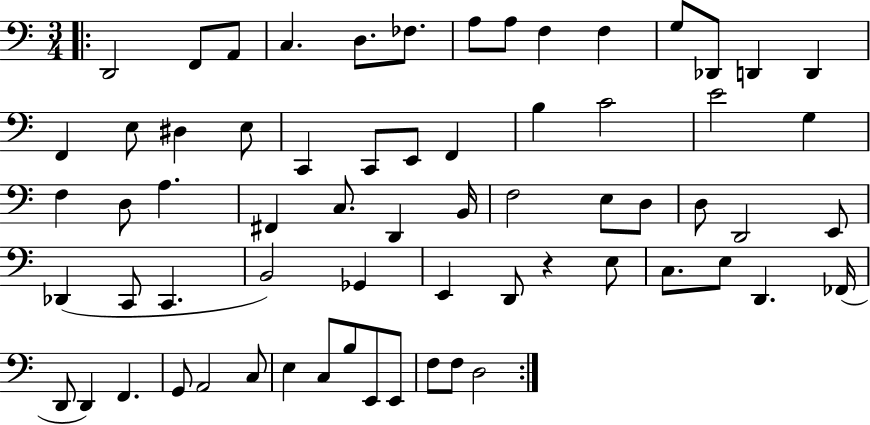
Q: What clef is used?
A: bass